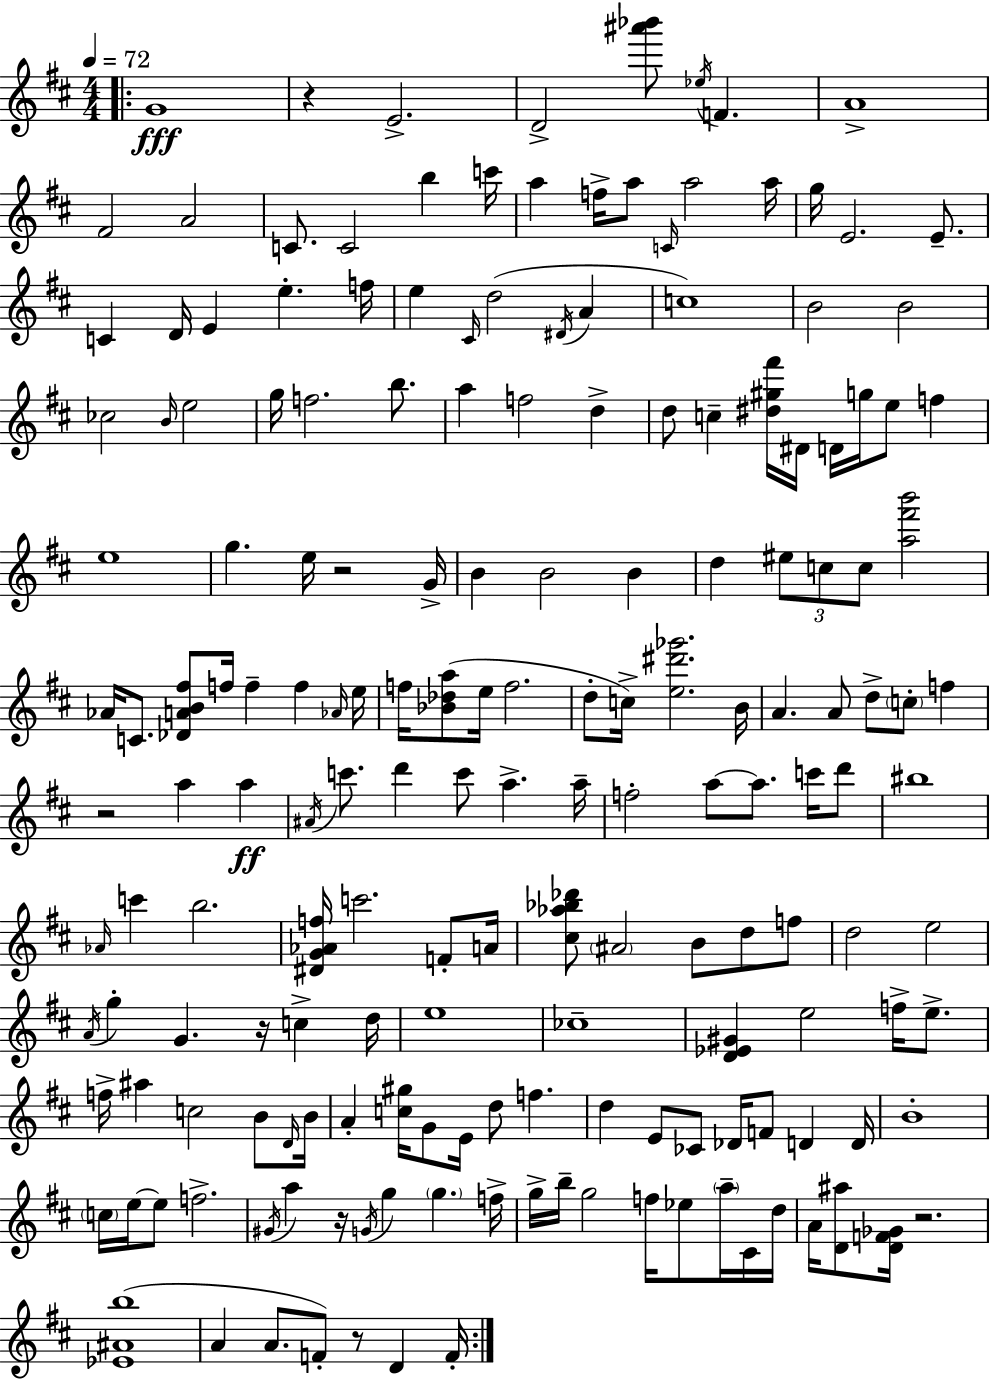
X:1
T:
M:4/4
L:1/8
Q:1/4=72
K:D
|: !fff!G8 | z2 !accent!E6 | !accent!D4 [^a'_b'] {/_e/2} =F3 | !accent!A8 |
F4 A4 | =C3/2 =C4 b2 =c'/2 | a2 !accent!=f/2 a {=C/2} a4 a/2 | g/2 E6 !tenuto!E3/2 |
=C2 D/2 E2 .e3 =f/2 | e2 {C/2} (d4 {/^D/2} A2 | =c8) | B4 B4 |
_c4 {B/2} e4 | g/2 =f6 b3/2 | a2 =f4 !accent!d2 | d !tenuto!=c2 [^d^gf']/2 ^D/2 =D/2 =g/2 e =f2 |
e8 | g3 e/2 z4 !accent!G/2 | B2 B4 B2 | d2 (3^e =c =c [af'b']4 |
_A/2 =C3/2 [_D=ABf] =f/2 !tenuto!=f2 =f2 {_A/2} e/2 | =f/2 ([_B_da] e/2 =f6 | .d !accent!=c/2) [e^d'_g']6 B/2 | A3 A !accent!d .=c =f2 |
z4 a2 !ff!a2 | {/^A/2} =c'3/2 d'2 =c' !accent!=a3 !tenuto!=a/2 | .=f4 a- a3/2 =c'/2 d' | ^b8 |
{_A/2} =c'2 b6 | [^DG_A=f]/2 =c'6 .=F =A/2 | [c_a_b_d'] ^A4 =B =d =f | d4 e4 |
{/A/2} .g2 G3 z/2 !accent!=c2 d/2 | e8 | !tenuto!_c8 | [D_E^G]2 =e4 !accent!=f/2 !accent!=e3/2 |
!accent!=f/2 ^a2 =c4 B {D/2} B/2 | .A2 [=c^g]/2 =G E/2 d =f3 | d2 E _C _D/2 =F =D2 =D/2 | .B8 |
=c/2 e/2- e !accent!=f6 | {/^G/2} a2 z/2 {/=G/2} =g2 =g3 !accent!=f/2 | !accent!g/2 !tenuto!b/2 g4 =f/2 _e !tenuto!a/2 C/2 d/2 | A/2 [D^a] [D=F_G]/2 z6 |
([_E^Ab]8 | A2 A3/2 .=F) z D2 .=F/2 :|